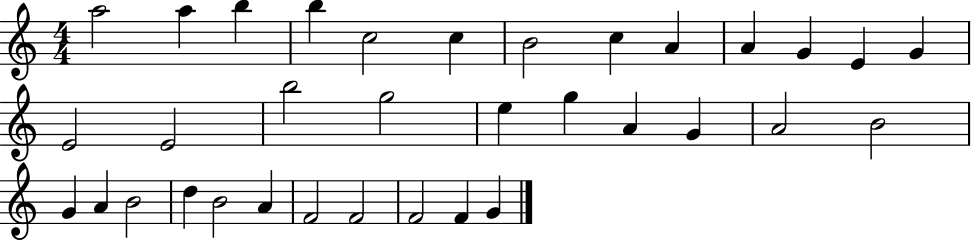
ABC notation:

X:1
T:
M:4/4
L:1/8
K:C
a4 a2 b2 | b2 c4 c2 | B4 c2 A2 | A2 G2 E2 G2 |
E4 E4 | b4 g4 | e2 g2 A2 G2 | A4 B4 |
G2 A2 B4 | d2 B4 A2 | F4 F4 | F4 F2 G2 |]